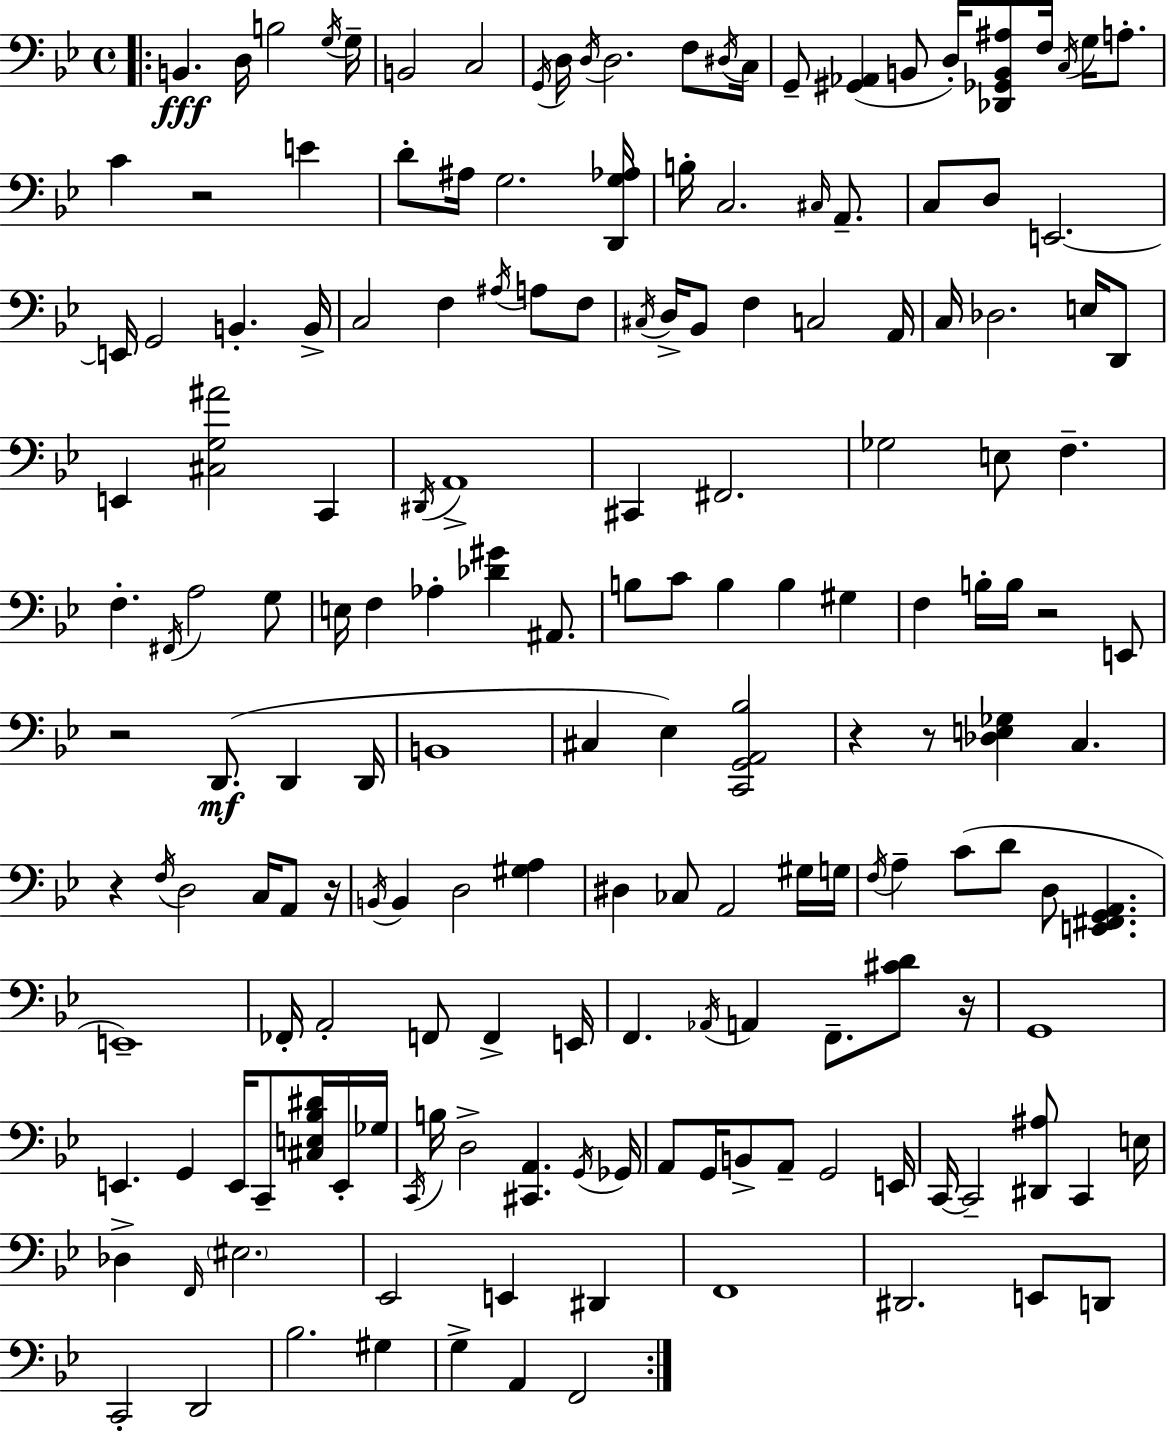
{
  \clef bass
  \time 4/4
  \defaultTimeSignature
  \key g \minor
  \repeat volta 2 { \bar ".|:" b,4.\fff d16 b2 \acciaccatura { g16 } g16-- | b,2 c2 | \acciaccatura { g,16 } d16 \acciaccatura { d16 } d2. f8 \acciaccatura { dis16 } c16 | g,8-- <gis, aes,>4( b,8 d16-.) <des, ges, b, ais>8 f16 \acciaccatura { c16 } g16 a8.-. | \break c'4 r2 e'4 | d'8-. ais16 g2. <d, g aes>16 | b16-. c2. \grace { cis16 } a,8.-- | c8 d8 e,2.~ | \break e,16 g,2 b,4.-. b,16-> | c2 f4 \acciaccatura { ais16 } a8 f8 | \acciaccatura { cis16 } d16-> bes,8 f4 c2 a,16 | c16 des2. e16 d,8 | \break e,4 <cis g ais'>2 c,4 | \acciaccatura { dis,16 } a,1-> | cis,4 fis,2. | ges2 e8 f4.-- | \break f4.-. \acciaccatura { fis,16 } a2 g8 | e16 f4 aes4-. <des' gis'>4 ais,8. | b8 c'8 b4 b4 gis4 | f4 b16-. b16 r2 e,8 | \break r2 d,8.(\mf d,4 d,16 | b,1 | cis4 ees4) <c, g, a, bes>2 | r4 r8 <des e ges>4 c4. | \break r4 \acciaccatura { f16 } d2 c16 a,8 r16 | \acciaccatura { b,16 } b,4 d2 <gis a>4 | dis4 ces8 a,2 gis16 g16 | \acciaccatura { f16 } a4-- c'8( d'8 d8 <e, fis, g, a,>4. | \break e,1--) | fes,16-. a,2-. f,8 f,4-> e,16 | f,4. \acciaccatura { aes,16 } a,4 f,8.-- <cis' d'>8 r16 | g,1 | \break e,4. g,4 e,16 c,8-- <cis e bes dis'>16 e,16-. ges16 | \acciaccatura { c,16 } b16 d2-> <cis, a,>4. \acciaccatura { g,16 } ges,16 | a,8 g,16 b,8-> a,8-- g,2 e,16 | c,16~ c,2-- <dis, ais>8 c,4 e16 | \break des4-> \grace { f,16 } \parenthesize eis2. | ees,2 e,4 dis,4 | f,1 | dis,2. e,8 d,8 | \break c,2-. d,2 | bes2. gis4 | g4-> a,4 f,2 | }
}